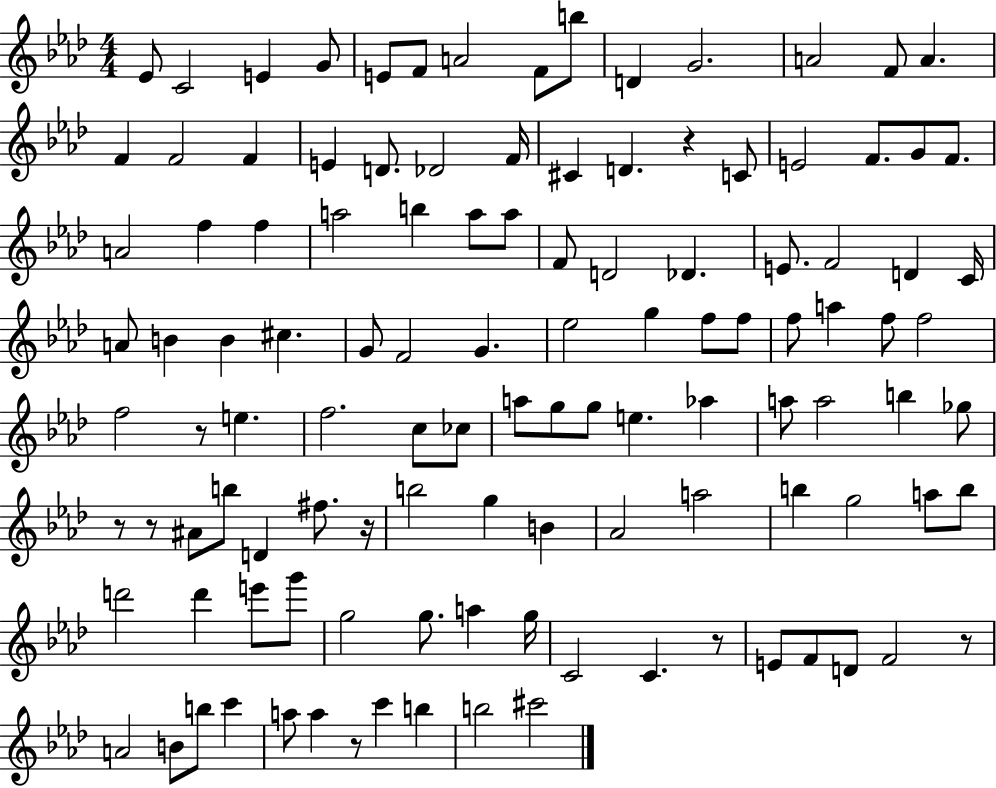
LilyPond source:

{
  \clef treble
  \numericTimeSignature
  \time 4/4
  \key aes \major
  ees'8 c'2 e'4 g'8 | e'8 f'8 a'2 f'8 b''8 | d'4 g'2. | a'2 f'8 a'4. | \break f'4 f'2 f'4 | e'4 d'8. des'2 f'16 | cis'4 d'4. r4 c'8 | e'2 f'8. g'8 f'8. | \break a'2 f''4 f''4 | a''2 b''4 a''8 a''8 | f'8 d'2 des'4. | e'8. f'2 d'4 c'16 | \break a'8 b'4 b'4 cis''4. | g'8 f'2 g'4. | ees''2 g''4 f''8 f''8 | f''8 a''4 f''8 f''2 | \break f''2 r8 e''4. | f''2. c''8 ces''8 | a''8 g''8 g''8 e''4. aes''4 | a''8 a''2 b''4 ges''8 | \break r8 r8 ais'8 b''8 d'4 fis''8. r16 | b''2 g''4 b'4 | aes'2 a''2 | b''4 g''2 a''8 b''8 | \break d'''2 d'''4 e'''8 g'''8 | g''2 g''8. a''4 g''16 | c'2 c'4. r8 | e'8 f'8 d'8 f'2 r8 | \break a'2 b'8 b''8 c'''4 | a''8 a''4 r8 c'''4 b''4 | b''2 cis'''2 | \bar "|."
}